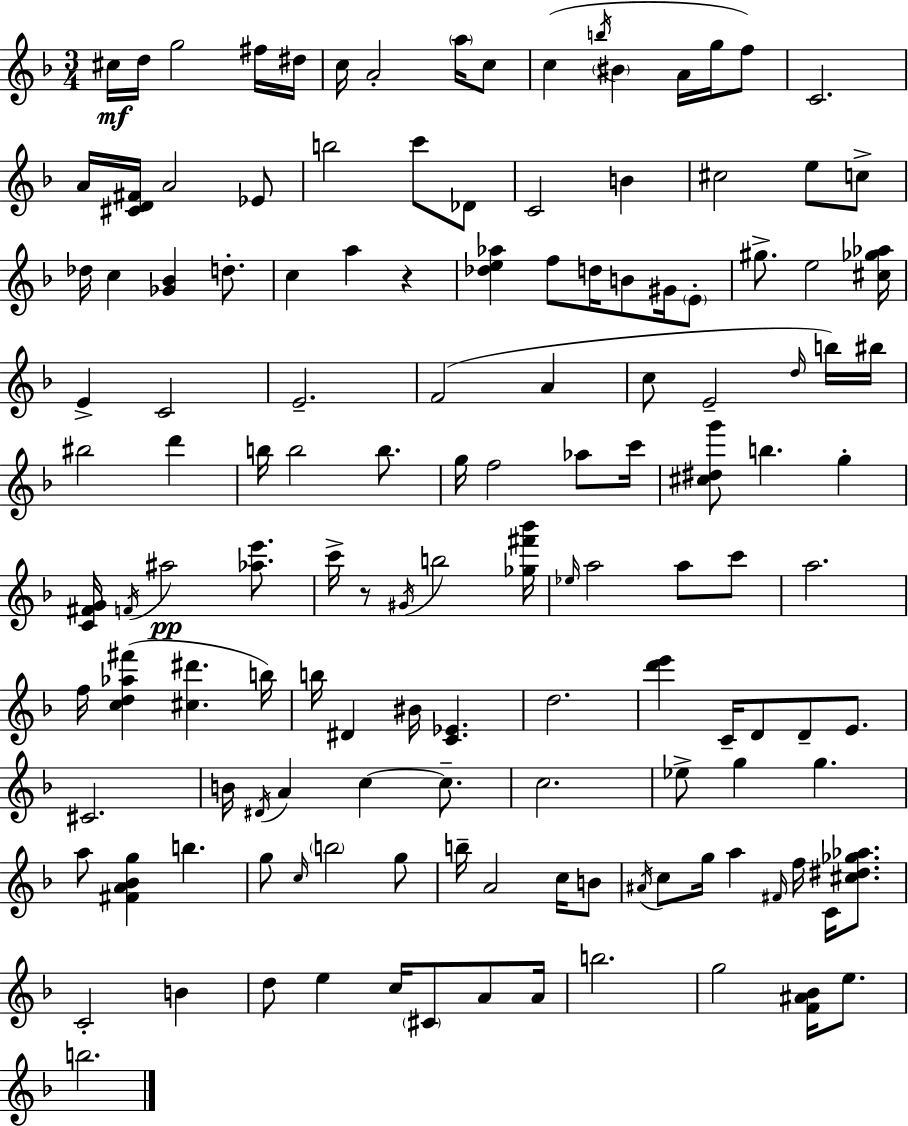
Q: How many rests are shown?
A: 2